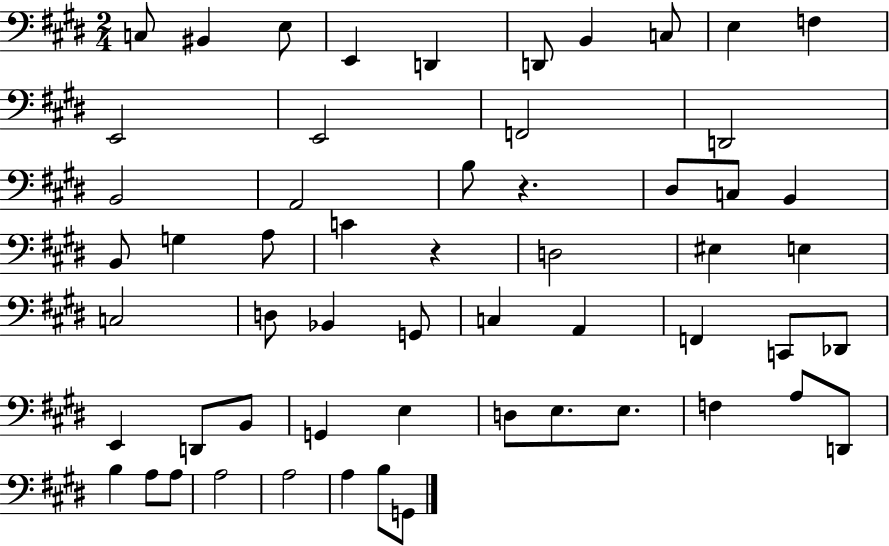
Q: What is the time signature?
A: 2/4